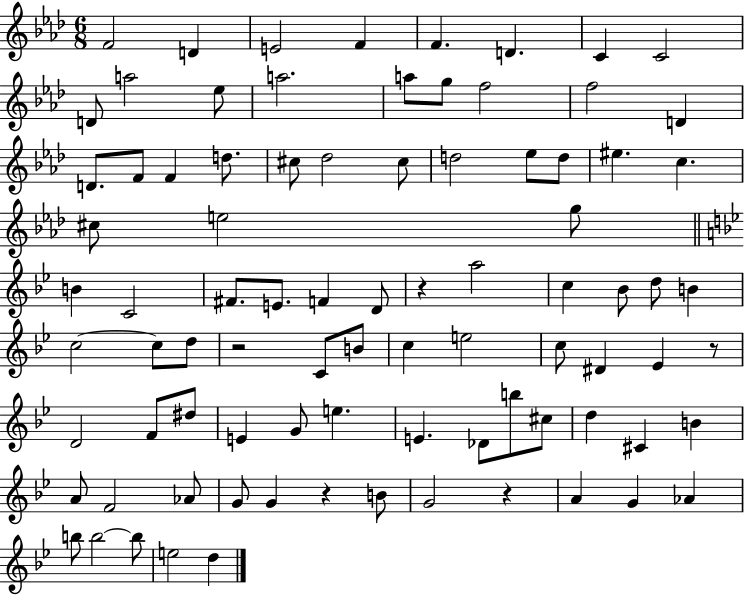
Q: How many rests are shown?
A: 5